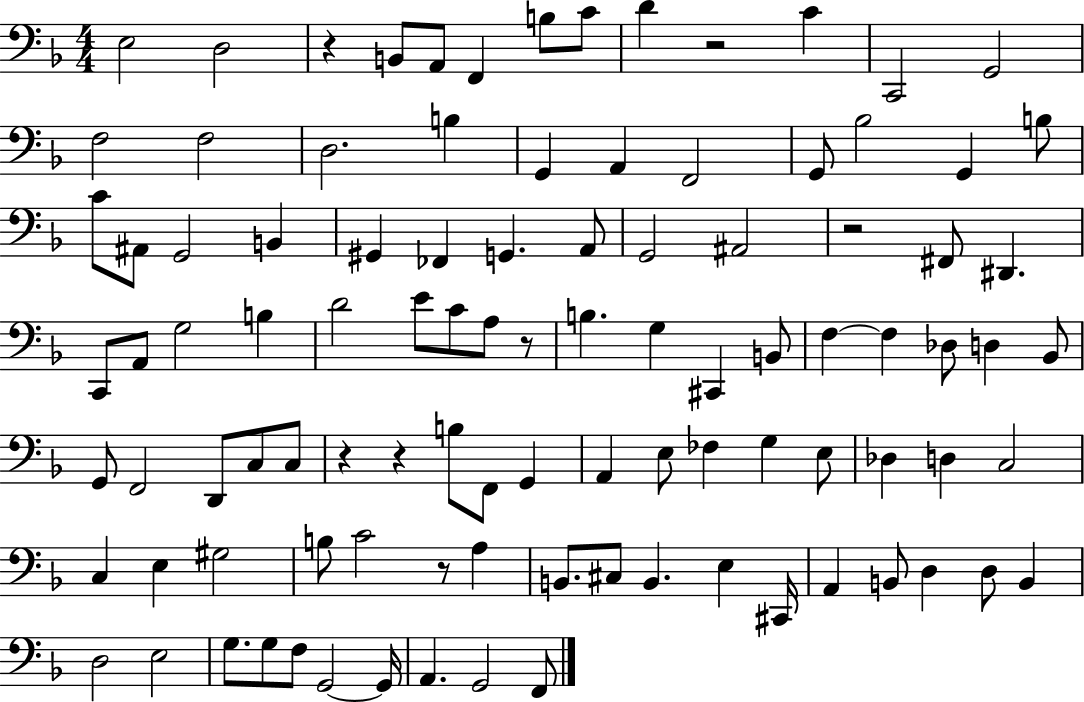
E3/h D3/h R/q B2/e A2/e F2/q B3/e C4/e D4/q R/h C4/q C2/h G2/h F3/h F3/h D3/h. B3/q G2/q A2/q F2/h G2/e Bb3/h G2/q B3/e C4/e A#2/e G2/h B2/q G#2/q Fb2/q G2/q. A2/e G2/h A#2/h R/h F#2/e D#2/q. C2/e A2/e G3/h B3/q D4/h E4/e C4/e A3/e R/e B3/q. G3/q C#2/q B2/e F3/q F3/q Db3/e D3/q Bb2/e G2/e F2/h D2/e C3/e C3/e R/q R/q B3/e F2/e G2/q A2/q E3/e Fb3/q G3/q E3/e Db3/q D3/q C3/h C3/q E3/q G#3/h B3/e C4/h R/e A3/q B2/e. C#3/e B2/q. E3/q C#2/s A2/q B2/e D3/q D3/e B2/q D3/h E3/h G3/e. G3/e F3/e G2/h G2/s A2/q. G2/h F2/e